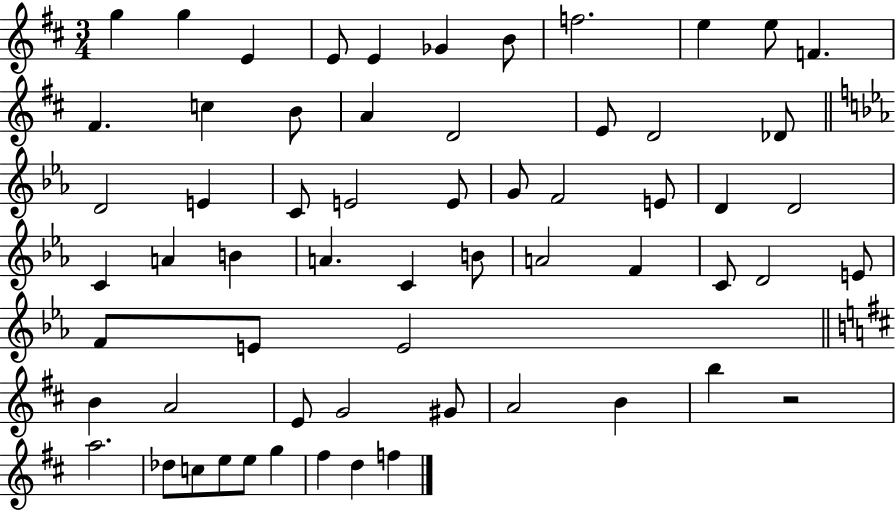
G5/q G5/q E4/q E4/e E4/q Gb4/q B4/e F5/h. E5/q E5/e F4/q. F#4/q. C5/q B4/e A4/q D4/h E4/e D4/h Db4/e D4/h E4/q C4/e E4/h E4/e G4/e F4/h E4/e D4/q D4/h C4/q A4/q B4/q A4/q. C4/q B4/e A4/h F4/q C4/e D4/h E4/e F4/e E4/e E4/h B4/q A4/h E4/e G4/h G#4/e A4/h B4/q B5/q R/h A5/h. Db5/e C5/e E5/e E5/e G5/q F#5/q D5/q F5/q